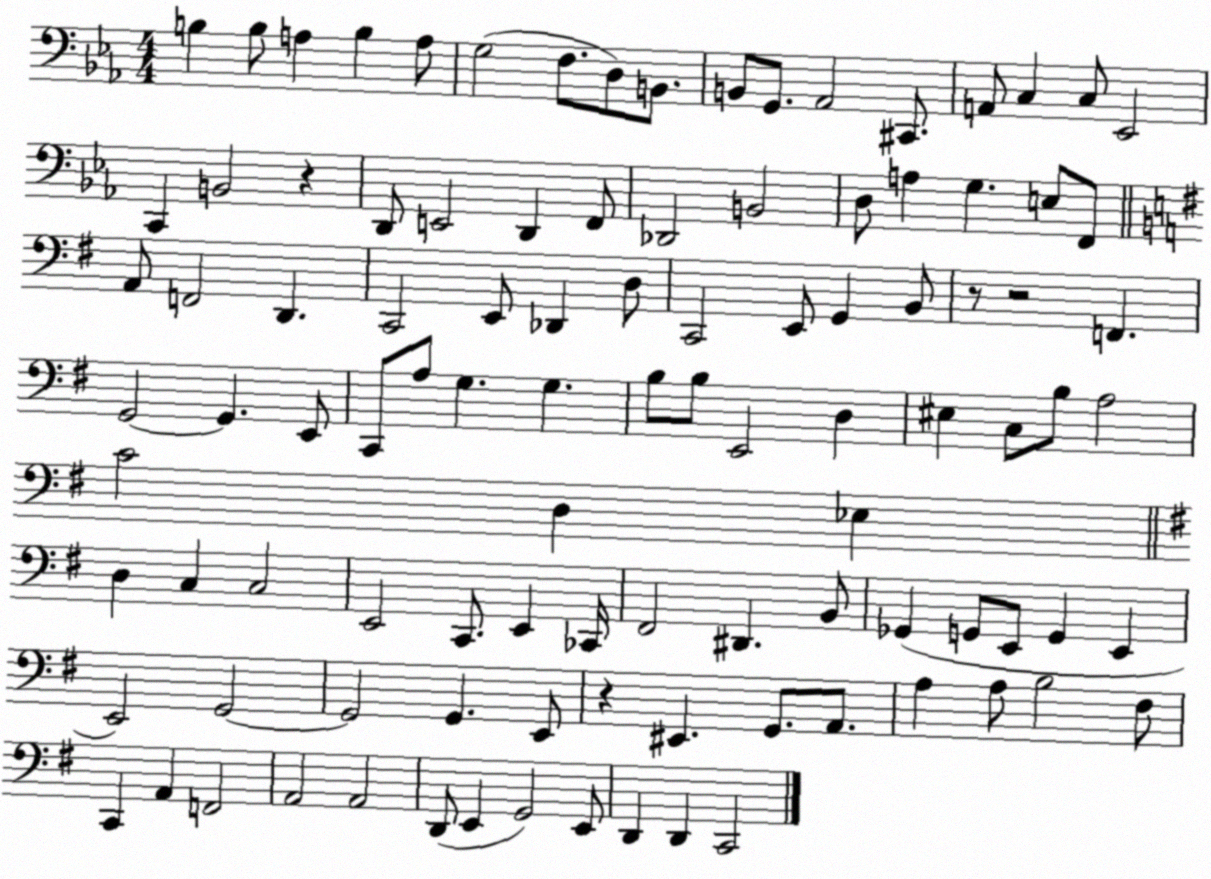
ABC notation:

X:1
T:
M:4/4
L:1/8
K:Eb clef=bass
=B,2 =B, =A,2 =B,2 =A, | (G,4 F,3/2 D,) =B,,3/2 | =B,, G,,3/2 A,,4 ^C,,3/2 | =A,, C,2 C, E,,4 |
C,,2 =B,,4 z2 | D,, =E,,4 D,,2 F,, | _D,,4 =B,,4 | D, =A,2 G,3 =E, F,, ||
K:G clef=bass
A,, =F,,4 D,,3 | C,,4 E,, _D,,2 =D, | C,,4 E,, G,,2 B,, | z z4 =F,,3 |
G,,4- G,,3 E,, | C,, A, G,3 G,3 | B, B, E,,4 D,2 | ^E,2 C, B, A,4 |
C4 D,2 _E,2 ||
K:G clef=bass
D,2 C,2 C,4 | E,,4 C,,3/2 E,,2 _C,,/2 | F,,4 ^D,,3 B,, | (_G,,2 =G,, E,, =G,,2 E,,2 |
E,,4) G,,4- | G,,4 G,,3 E,, | z2 ^E,,3 G,,3/2 A,,3/2 | A,2 A, B,4 F, |
C,,2 A,,2 =F,,4 | A,,4 A,,4 | (D,, E,,2 G,,4) E,, | D,,2 D,,2 C,,4 |]